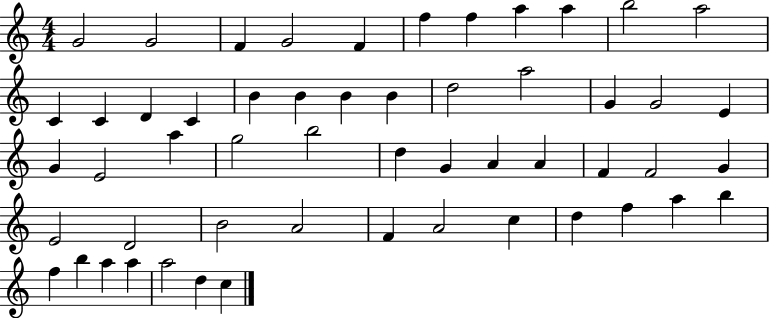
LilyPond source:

{
  \clef treble
  \numericTimeSignature
  \time 4/4
  \key c \major
  g'2 g'2 | f'4 g'2 f'4 | f''4 f''4 a''4 a''4 | b''2 a''2 | \break c'4 c'4 d'4 c'4 | b'4 b'4 b'4 b'4 | d''2 a''2 | g'4 g'2 e'4 | \break g'4 e'2 a''4 | g''2 b''2 | d''4 g'4 a'4 a'4 | f'4 f'2 g'4 | \break e'2 d'2 | b'2 a'2 | f'4 a'2 c''4 | d''4 f''4 a''4 b''4 | \break f''4 b''4 a''4 a''4 | a''2 d''4 c''4 | \bar "|."
}